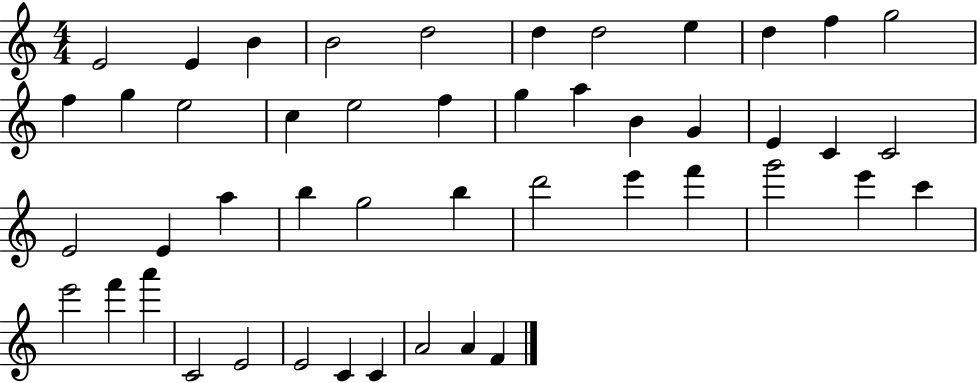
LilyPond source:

{
  \clef treble
  \numericTimeSignature
  \time 4/4
  \key c \major
  e'2 e'4 b'4 | b'2 d''2 | d''4 d''2 e''4 | d''4 f''4 g''2 | \break f''4 g''4 e''2 | c''4 e''2 f''4 | g''4 a''4 b'4 g'4 | e'4 c'4 c'2 | \break e'2 e'4 a''4 | b''4 g''2 b''4 | d'''2 e'''4 f'''4 | g'''2 e'''4 c'''4 | \break e'''2 f'''4 a'''4 | c'2 e'2 | e'2 c'4 c'4 | a'2 a'4 f'4 | \break \bar "|."
}